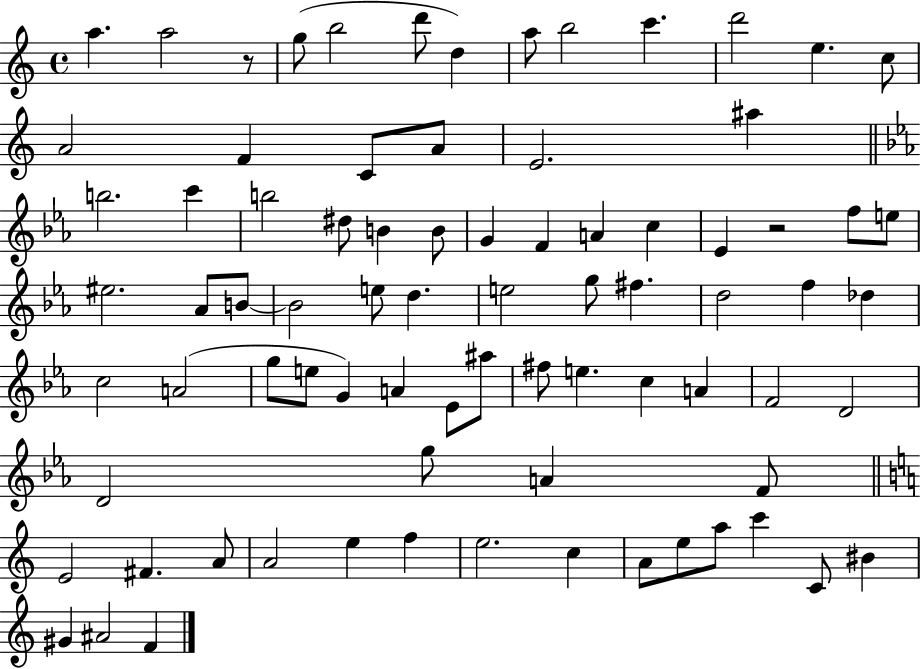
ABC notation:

X:1
T:
M:C
L:1/8
K:C
a3 a4 z | (g b4 d' d2) | a b4 c'3 | d'4 e3 c |
A4 F2 C A | E6 ^a2 ||
K:Cm
=b6 c'2 | =b4 ^d =B2 =B | G2 F2 =A2 c2 | E2 z4 f =e |
^e6 A =B- | =B4 =e d3 | =e4 g ^f3 | d4 f2 _d2 |
c4 (=A4 | g =e G2) =A2 _E ^a | ^f =e3 c2 =A2 | F4 D4 |
D4 g =A2 F ||
K:C
E4 ^F3 A | A4 e2 f2 | e6 c2 | A e a c'2 C ^B2 |
^G2 ^A4 F2 |]